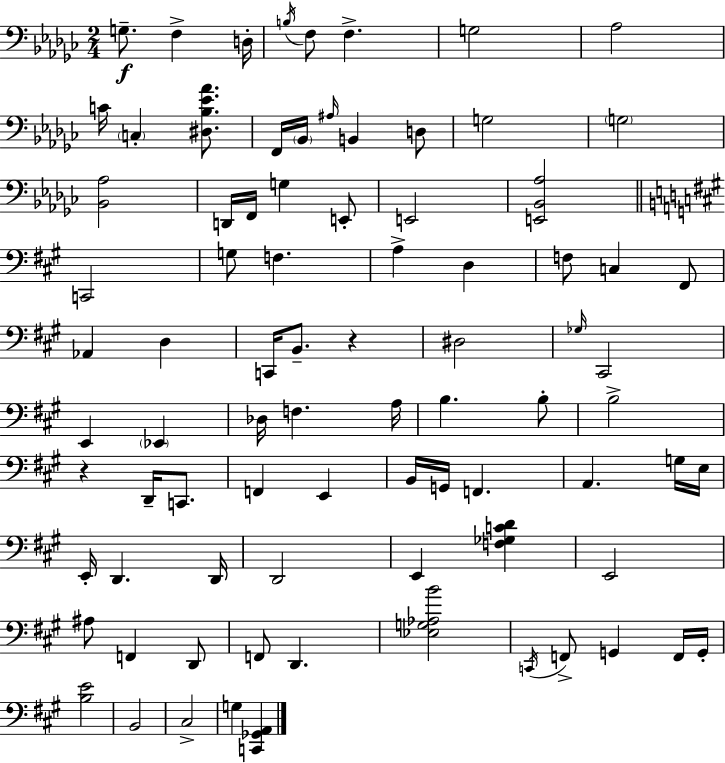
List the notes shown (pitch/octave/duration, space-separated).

G3/e. F3/q D3/s {B3/s} F3/e F3/q. G3/h Ab3/h C4/s C3/q [D#3,Bb3,Eb4,Ab4]/e. F2/s Bb2/s {A#3/s} B2/q D3/e G3/h G3/h [Bb2,Ab3]/h D2/s F2/s G3/q E2/e E2/h [E2,Bb2,Ab3]/h C2/h G3/e F3/q. A3/q D3/q F3/e C3/q F#2/e Ab2/q D3/q C2/s B2/e. R/q D#3/h {Gb3/s} C#2/h E2/q Eb2/q Db3/s F3/q. A3/s B3/q. B3/e B3/h R/q D2/s C2/e. F2/q E2/q B2/s G2/s F2/q. A2/q. G3/s E3/s E2/s D2/q. D2/s D2/h E2/q [F3,Gb3,C4,D4]/q E2/h A#3/e F2/q D2/e F2/e D2/q. [Eb3,G3,Ab3,B4]/h {C2/s} F2/e G2/q F2/s G2/s [B3,E4]/h B2/h C#3/h G3/q [C2,Gb2,A2]/q